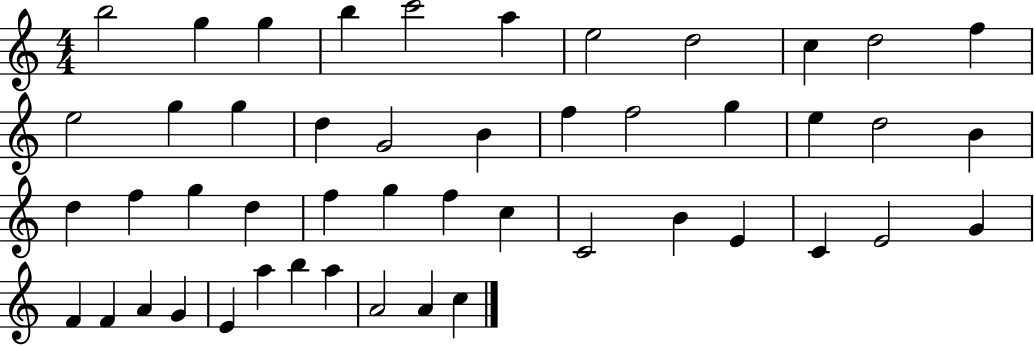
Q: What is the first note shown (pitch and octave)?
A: B5